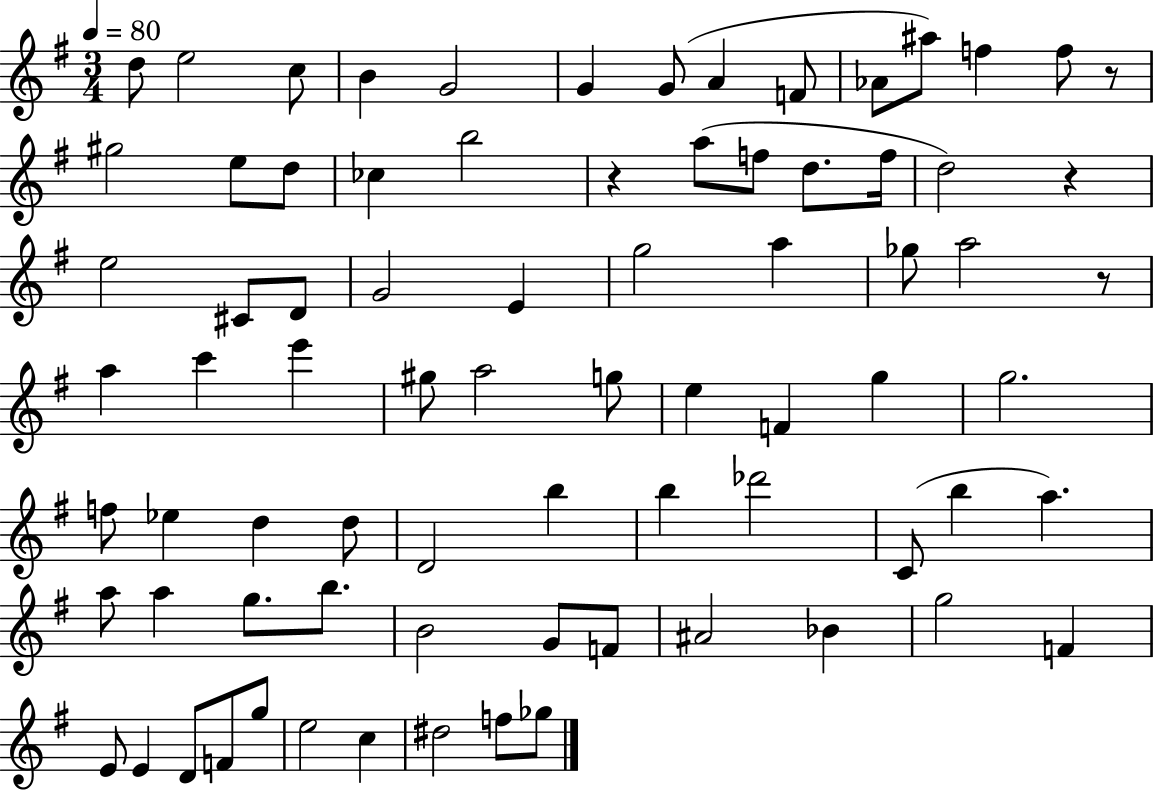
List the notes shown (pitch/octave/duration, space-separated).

D5/e E5/h C5/e B4/q G4/h G4/q G4/e A4/q F4/e Ab4/e A#5/e F5/q F5/e R/e G#5/h E5/e D5/e Cb5/q B5/h R/q A5/e F5/e D5/e. F5/s D5/h R/q E5/h C#4/e D4/e G4/h E4/q G5/h A5/q Gb5/e A5/h R/e A5/q C6/q E6/q G#5/e A5/h G5/e E5/q F4/q G5/q G5/h. F5/e Eb5/q D5/q D5/e D4/h B5/q B5/q Db6/h C4/e B5/q A5/q. A5/e A5/q G5/e. B5/e. B4/h G4/e F4/e A#4/h Bb4/q G5/h F4/q E4/e E4/q D4/e F4/e G5/e E5/h C5/q D#5/h F5/e Gb5/e